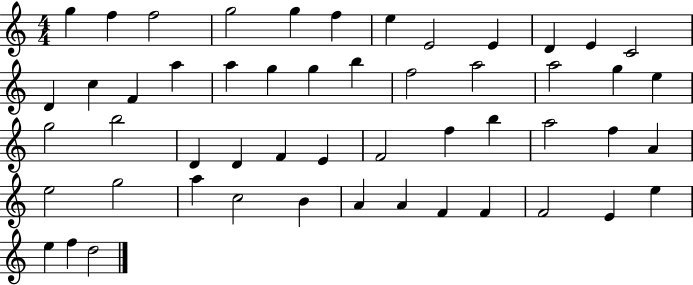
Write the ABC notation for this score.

X:1
T:
M:4/4
L:1/8
K:C
g2 f2 f4 | g4 g2 f2 | e2 E4 E2 | D2 E2 C4 |
D2 c2 F2 a2 | a2 g2 g2 b2 | f4 a4 | a4 g2 e2 |
g4 b4 | D2 D2 F2 E2 | F4 f2 b2 | a4 f2 A2 |
e4 g4 | a2 c4 B2 | A2 A2 F2 F2 | F4 E2 e2 |
e2 f2 d4 |]